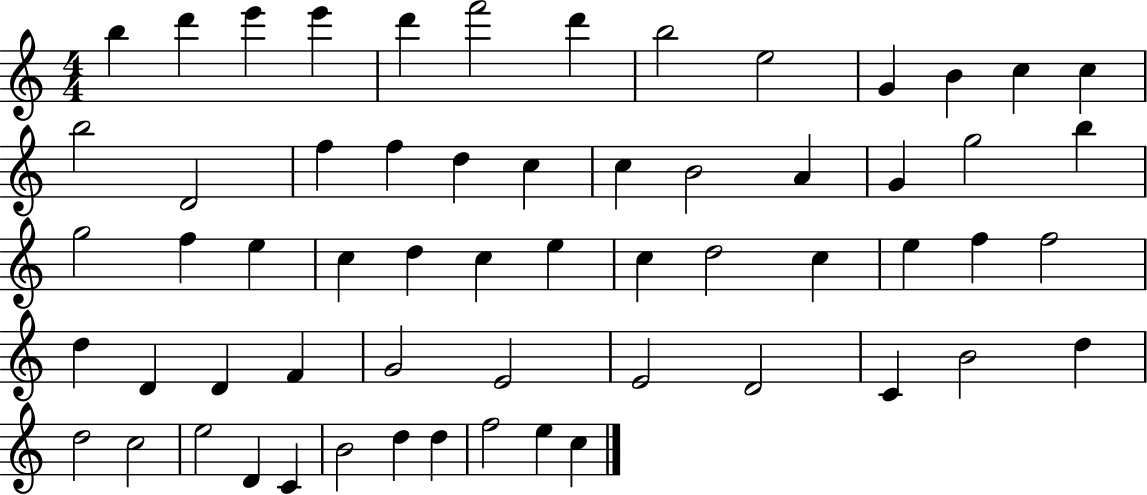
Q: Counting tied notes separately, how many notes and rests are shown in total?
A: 60